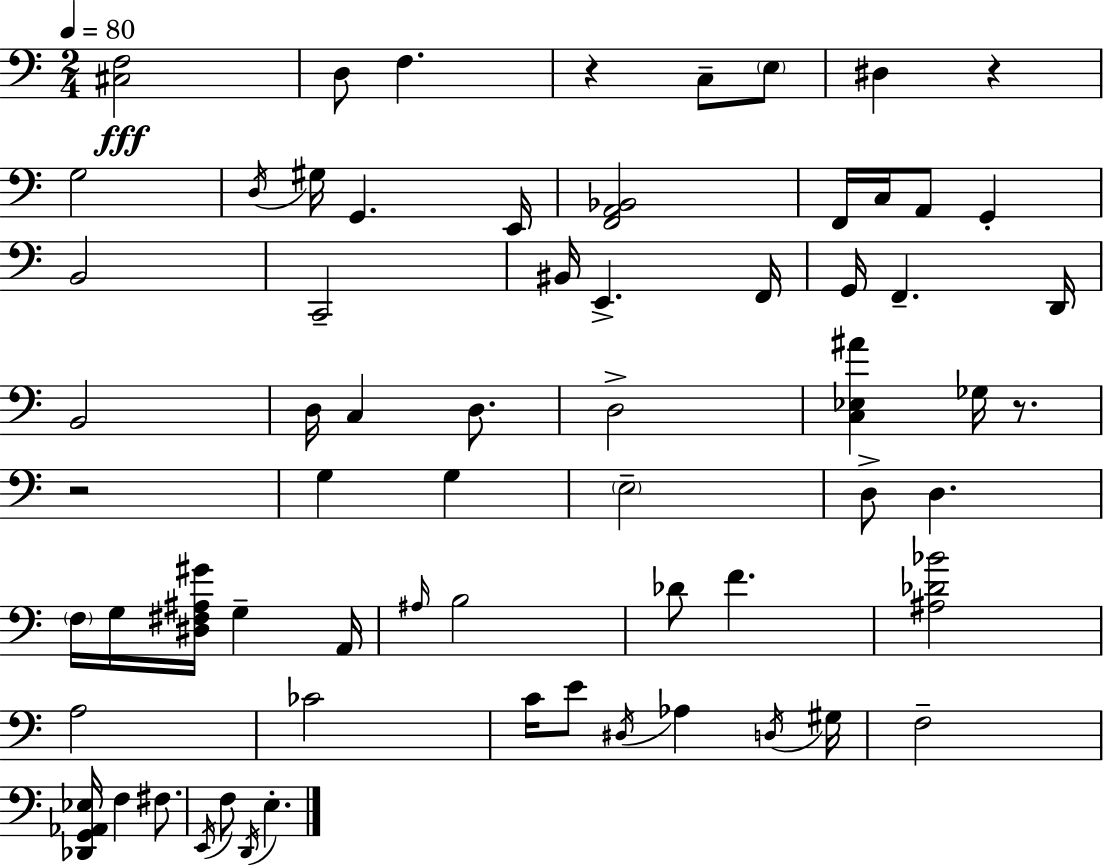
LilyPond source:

{
  \clef bass
  \numericTimeSignature
  \time 2/4
  \key c \major
  \tempo 4 = 80
  <cis f>2\fff | d8 f4. | r4 c8-- \parenthesize e8 | dis4 r4 | \break g2 | \acciaccatura { d16 } gis16 g,4. e,16 | <f, a, bes,>2 | f,16 c16 a,8 g,4-. | \break b,2 | c,2-- | bis,16 e,4.-> f,16 | g,16 f,4.-- d,16 | \break b,2 | d16 c4 d8. | d2-> | <c ees ais'>4 ges16 r8. | \break r2 | g4 g4 | \parenthesize e2-- | d8-> d4. | \break \parenthesize f16 g16 <dis fis ais gis'>16 g4-- a,16 | \grace { ais16 } b2 | des'8 f'4. | <ais des' bes'>2 | \break a2 | ces'2 | c'16 e'8 \acciaccatura { dis16 } aes4 \acciaccatura { d16 } gis16 | f2-- | \break <des, g, aes, ees>16 f4 fis8. | \acciaccatura { e,16 } f8 \acciaccatura { d,16 } e4.-. | \bar "|."
}